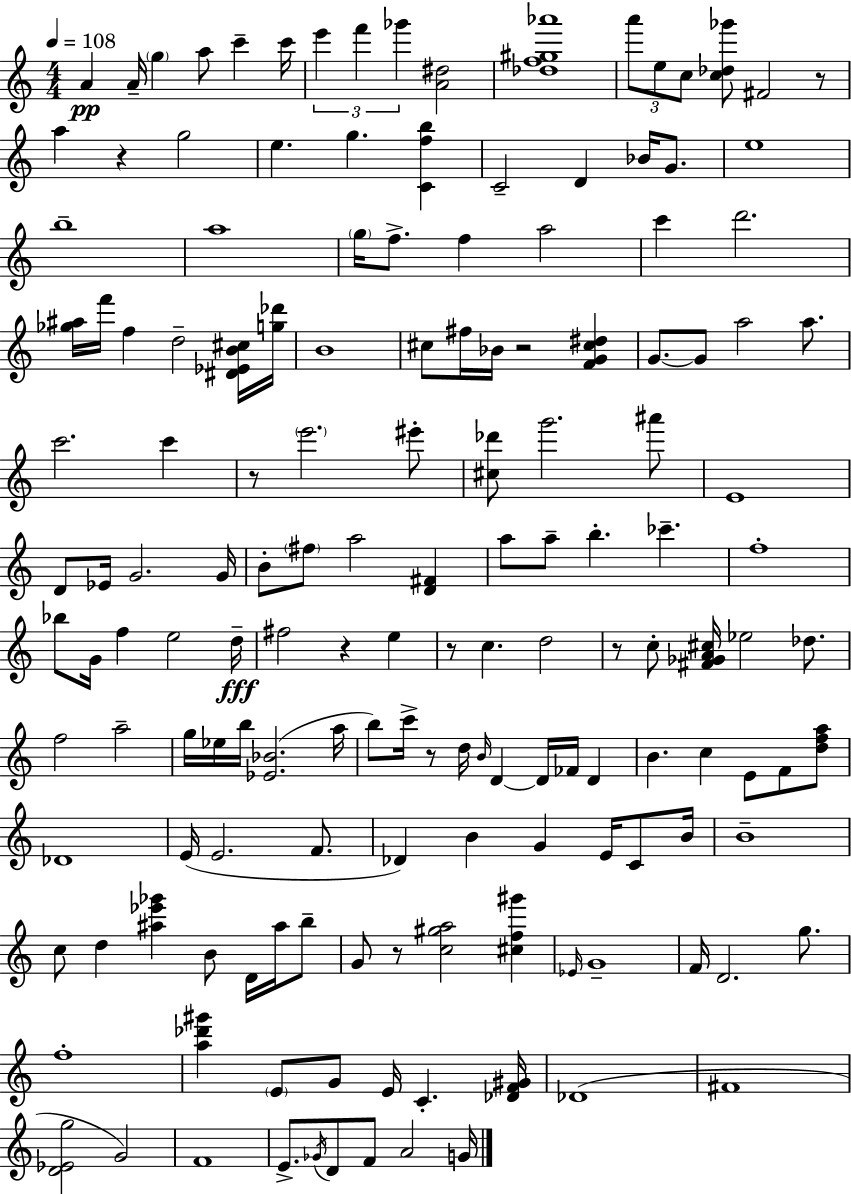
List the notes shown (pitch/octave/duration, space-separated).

A4/q A4/s G5/q A5/e C6/q C6/s 3(E6/q F6/q Gb6/q) [A4,D#5]/h [Db5,F5,G#5,Ab6]/w 3(A6/e E5/e C5/e) [C5,Db5,Gb6]/e F#4/h R/e A5/q R/q G5/h E5/q. G5/q. [C4,F5,B5]/q C4/h D4/q Bb4/s G4/e. E5/w B5/w A5/w G5/s F5/e. F5/q A5/h C6/q D6/h. [Gb5,A#5]/s F6/s F5/q D5/h [D#4,Eb4,B4,C#5]/s [G5,Db6]/s B4/w C#5/e F#5/s Bb4/s R/h [F4,G4,C#5,D#5]/q G4/e. G4/e A5/h A5/e. C6/h. C6/q R/e E6/h. E#6/e [C#5,Db6]/e G6/h. A#6/e E4/w D4/e Eb4/s G4/h. G4/s B4/e F#5/e A5/h [D4,F#4]/q A5/e A5/e B5/q. Cb6/q. F5/w Bb5/e G4/s F5/q E5/h D5/s F#5/h R/q E5/q R/e C5/q. D5/h R/e C5/e [F#4,Gb4,A4,C#5]/s Eb5/h Db5/e. F5/h A5/h G5/s Eb5/s B5/s [Eb4,Bb4]/h. A5/s B5/e C6/s R/e D5/s {B4/s} D4/q D4/s Fb4/s D4/q B4/q. C5/q E4/e F4/e [D5,F5,A5]/e Db4/w E4/s E4/h. F4/e. Db4/q B4/q G4/q E4/s C4/e B4/s B4/w C5/e D5/q [A#5,Eb6,Gb6]/q B4/e D4/s A#5/s B5/e G4/e R/e [C5,G#5,A5]/h [C#5,F5,G#6]/q {Eb4/s} G4/w F4/s D4/h. G5/e. F5/w [A5,Db6,G#6]/q E4/e G4/e E4/s C4/q. [Db4,F4,G#4]/s Db4/w F#4/w [D4,Eb4,G5]/h G4/h F4/w E4/e. {Gb4/s} D4/e F4/e A4/h G4/s